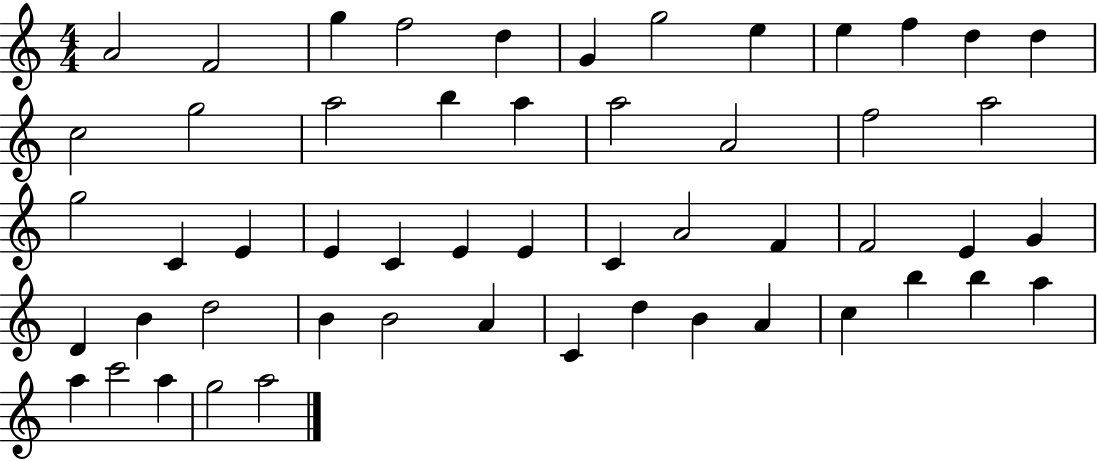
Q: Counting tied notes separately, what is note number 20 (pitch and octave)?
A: F5